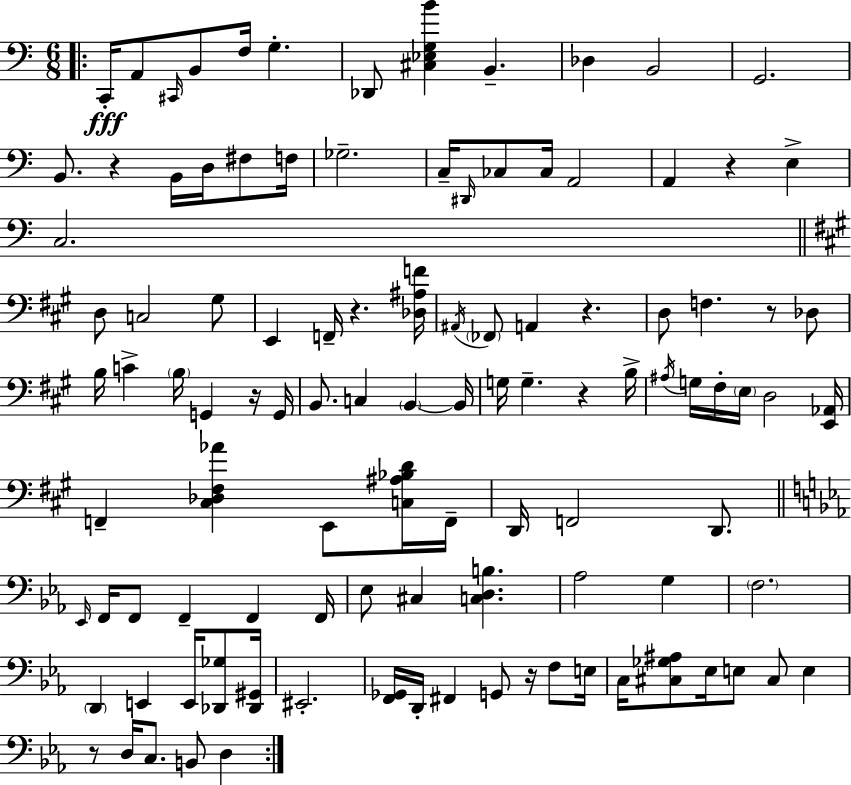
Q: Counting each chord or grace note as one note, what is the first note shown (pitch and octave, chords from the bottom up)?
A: C2